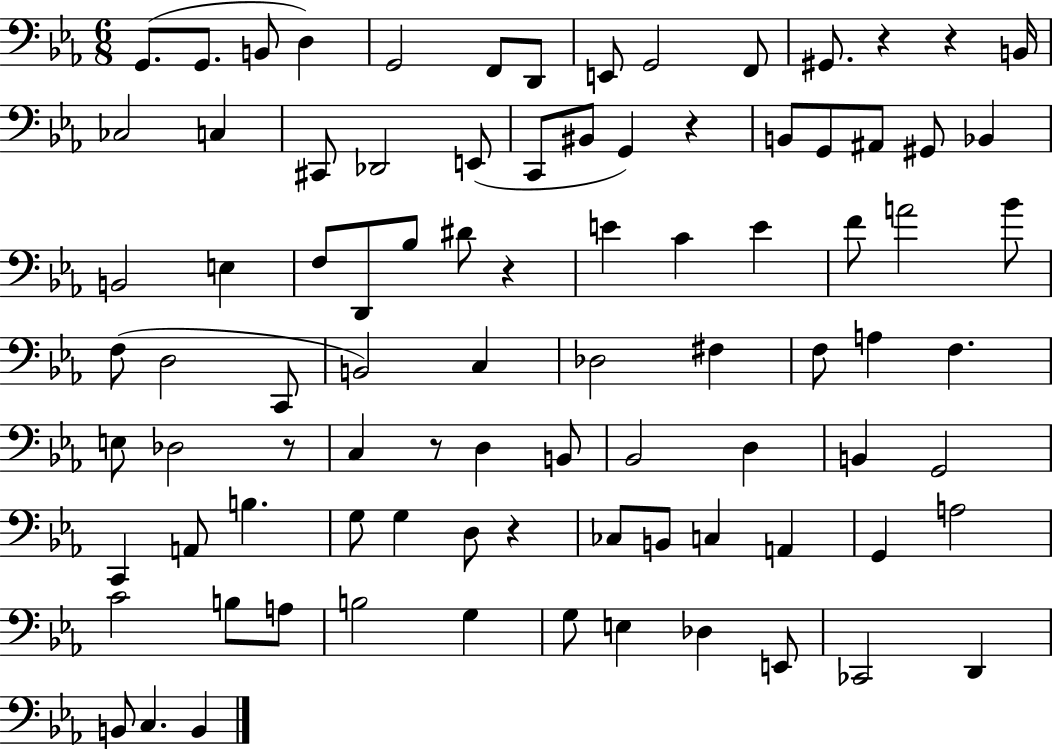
X:1
T:
M:6/8
L:1/8
K:Eb clef=bass
(G,,3/2 G,,3/2 =B,, D,2) | G,,4 F,, D,, | =E,, G,,4 F,, | ^G,,3/2 z2 z2 =B,,/2 |
_C,4 =C,2 | ^C,, _D,,4 (=E,, | C,, ^B,, G,,2) z2 | =B,, G,, ^A,, ^G,, _B,,2 |
=B,,4 =E,2 | F, D,, B, ^D z2 | =E2 C2 =E2 | F =A4 B |
(F, D,4 C,, | =B,,4) C,2 | _D,4 ^F,2 | F, =A,2 F,3 |
=E, _D,4 z | C,2 z D,2 =B,, | B,,4 D,2 | =B,,2 G,,4 |
C,,2 =A,, =B,3 | G, G,2 D, z2 | _C, =B,, =C,2 =A,,2 | G,,2 =A,4 |
C4 =B, =A, | =B,4 G,2 | G, =E,2 _D,2 =E,, | _C,,4 D,,2 |
=B,, C,3 =B,,2 |]